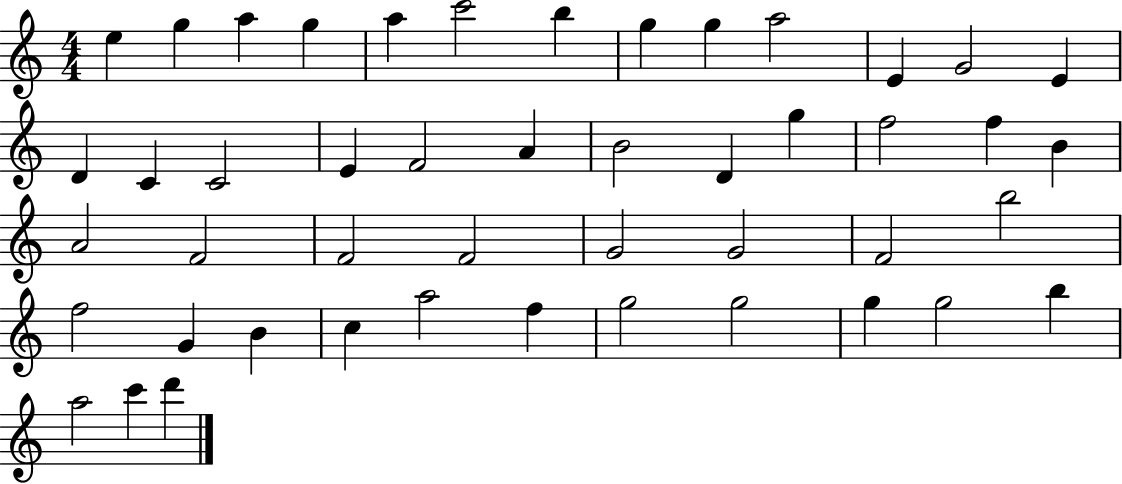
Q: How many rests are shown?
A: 0